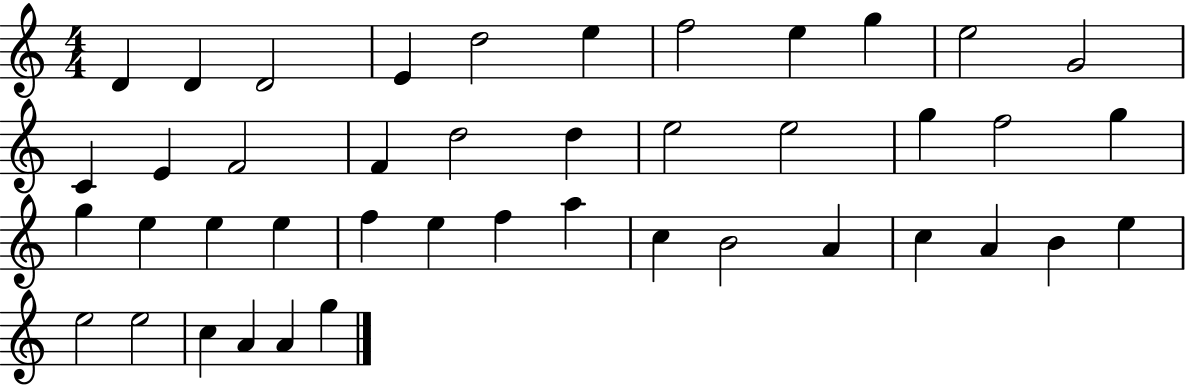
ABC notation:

X:1
T:
M:4/4
L:1/8
K:C
D2 D2 D4 | E2 d4 e2 | f4 e2 g2 | e4 G4 |
C2 E2 F4 | F2 d4 d2 | e4 e4 | g2 f4 g2 |
g2 e2 e2 e2 | f2 e2 f2 a2 | c2 B4 A2 | c2 A2 B2 e2 |
e4 e4 | c2 A2 A2 g2 |]